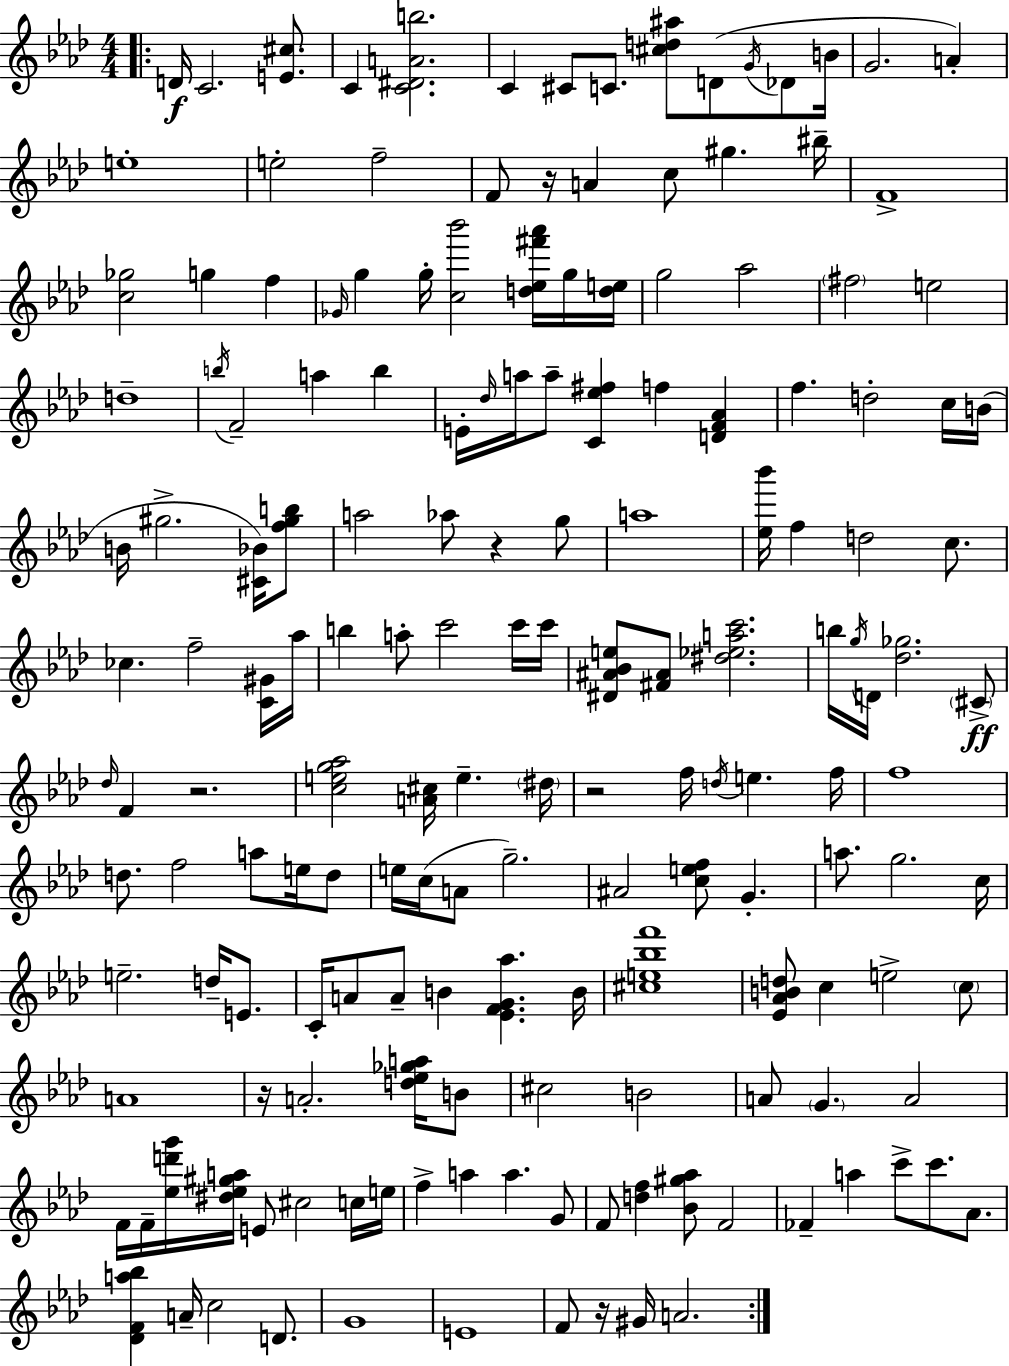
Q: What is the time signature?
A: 4/4